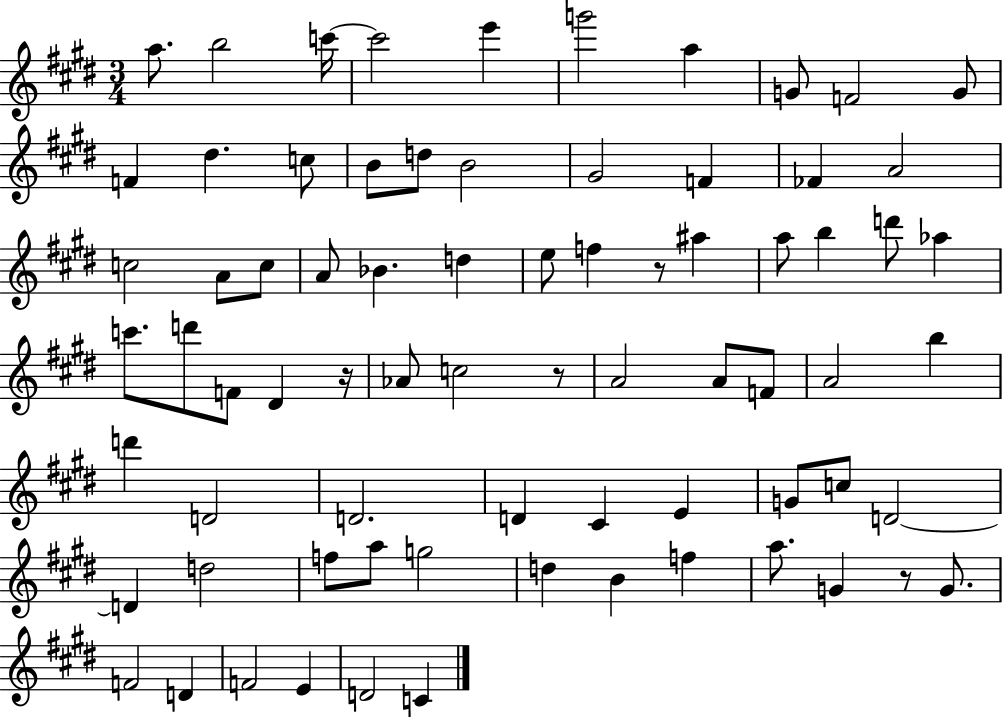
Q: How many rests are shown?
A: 4